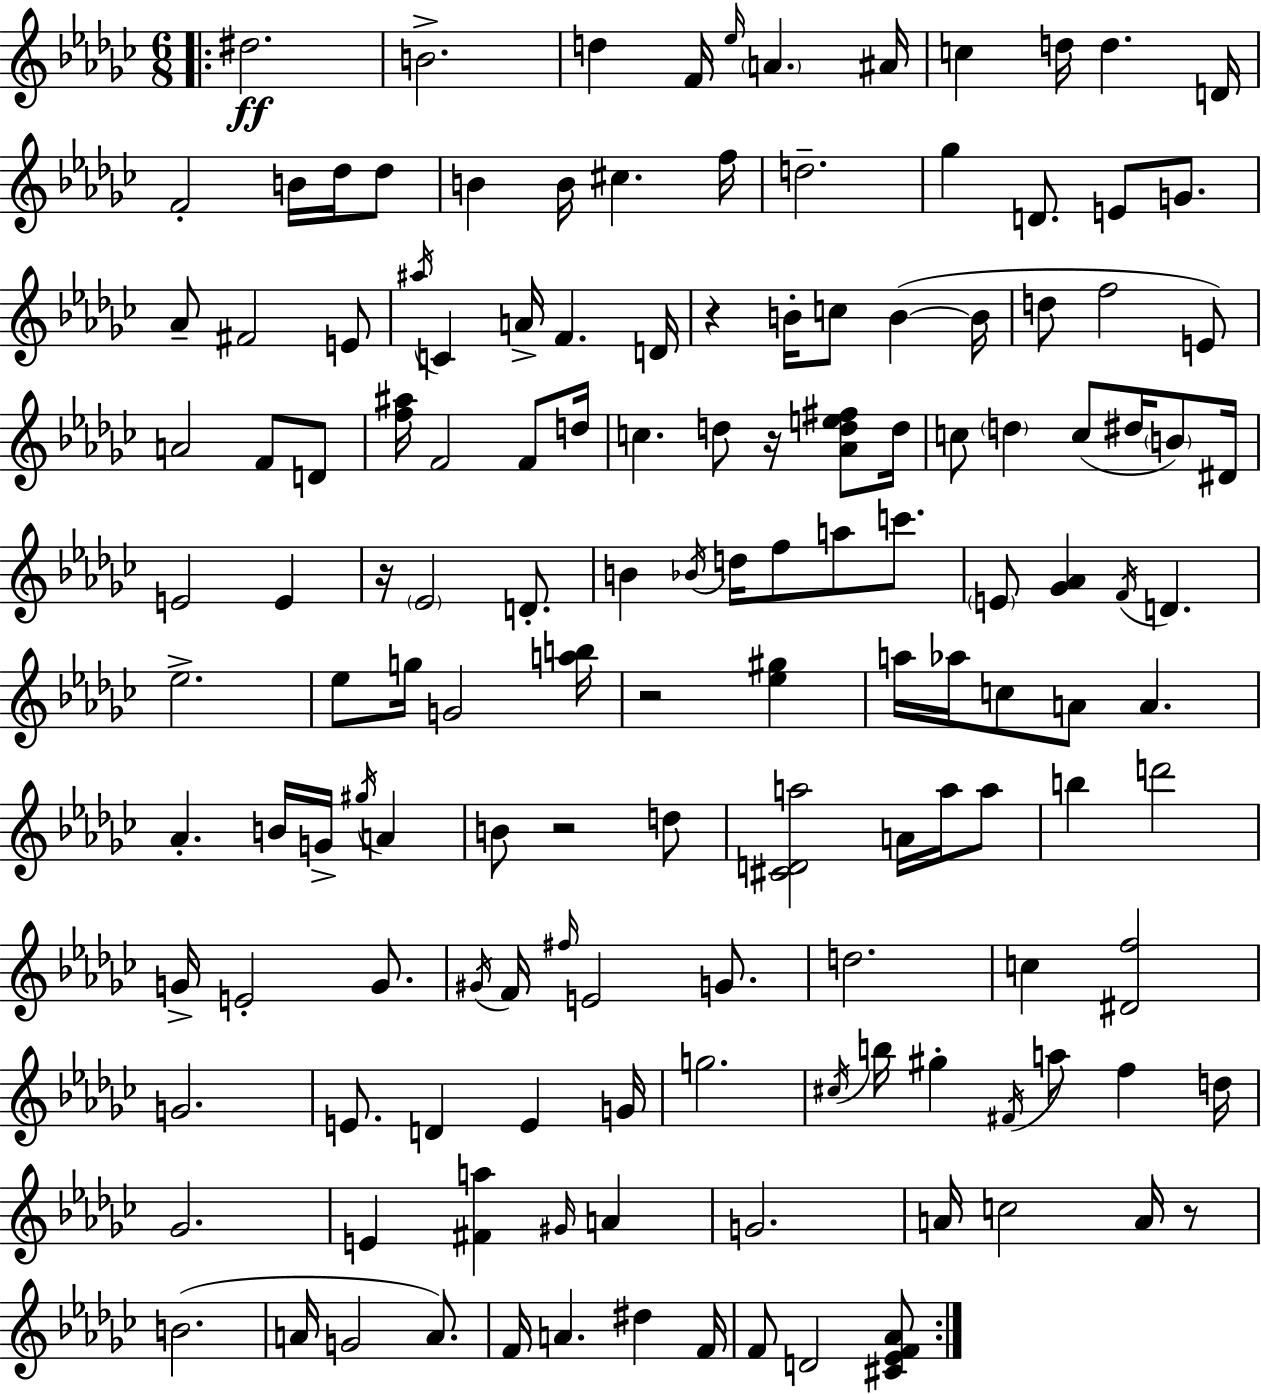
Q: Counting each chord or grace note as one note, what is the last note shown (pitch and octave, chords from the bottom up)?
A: [C#4,Eb4,F4,Ab4]